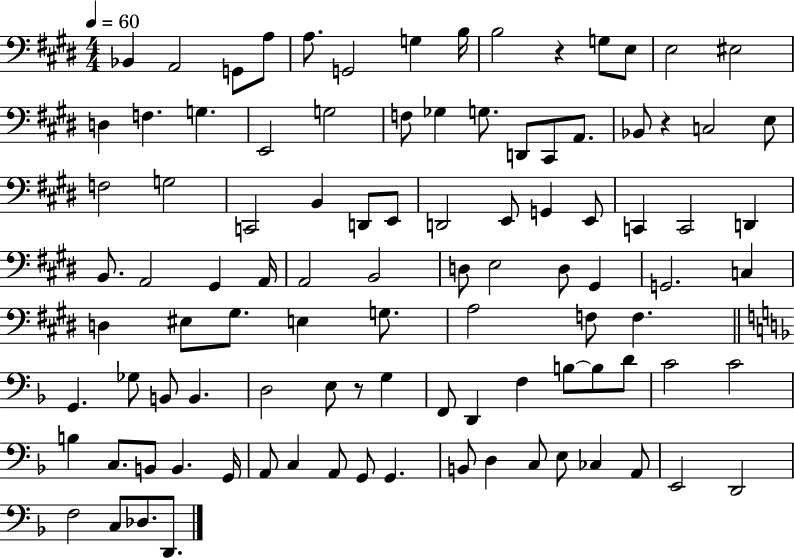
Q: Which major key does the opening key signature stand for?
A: E major